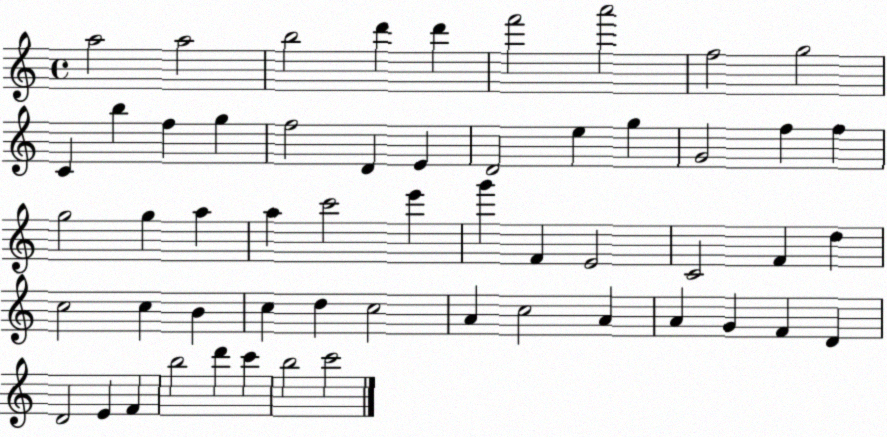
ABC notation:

X:1
T:
M:C
L:1/8
K:C
a4 a4 | b4 d'2 d'2 | f'4 a'4 | f4 g4 |
C2 b2 f2 g2 | f4 D2 E2 | D4 e2 g2 | G4 f2 f2 |
g4 g2 a2 | a2 c'4 e'2 | g'2 F2 E4 | C4 F2 d2 |
c4 c2 B2 | c2 d2 c4 | A2 c4 A2 | A2 G2 F2 D2 |
D4 E2 F2 | b4 d'2 c'2 | b4 c'4 |]